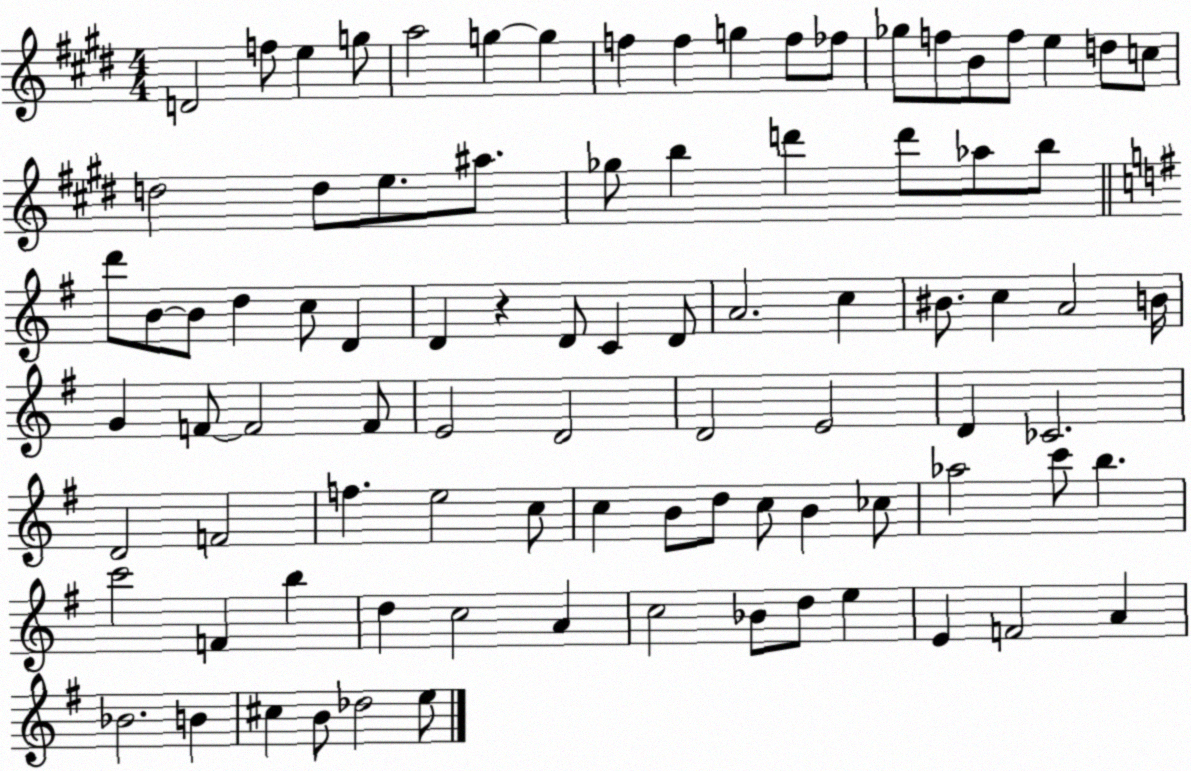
X:1
T:
M:4/4
L:1/8
K:E
=D4 =f e2 =g | a4 =g2- =g2 | =f2 =f2 =g2 =f _f | _g =f B =f e2 =d =c |
=d4 =d e3/2 ^a3/2 | _g b2 =d'2 =d' _a b ||
K:Em
d' B- B d2 c D2 | D2 z2 D C2 D | A6 c2 | ^B3/2 c2 A4 =B/2 |
G2 =F- =F4 =F | E4 D4 | D4 E4 | D2 _C6 |
D4 =F4 | =f3 e4 c | c2 B d c B2 _c | _a4 c' b3 |
c'4 =F2 b2 | d2 c4 A2 | c4 _B d e2 | E2 =F4 A2 |
_B6 =B2 | ^c2 B _d4 e |]